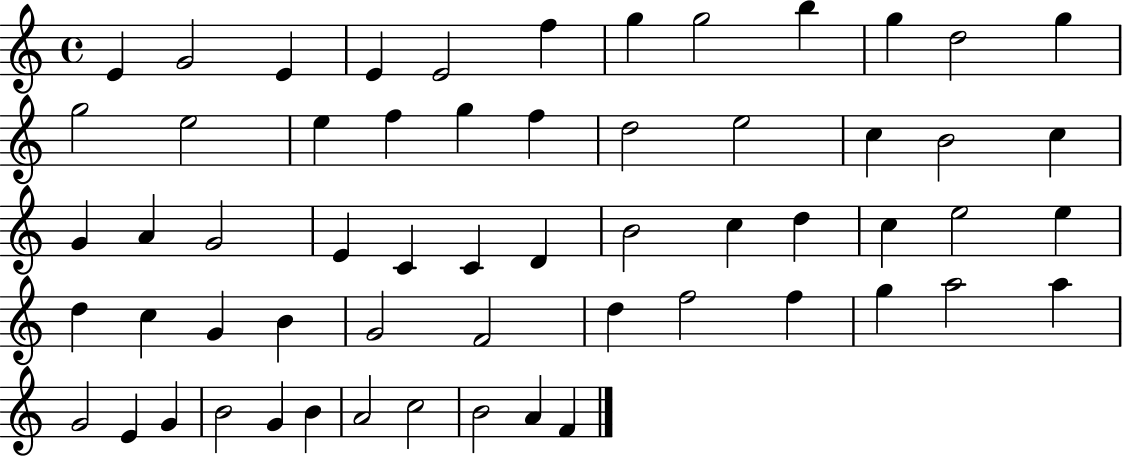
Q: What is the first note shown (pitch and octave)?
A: E4